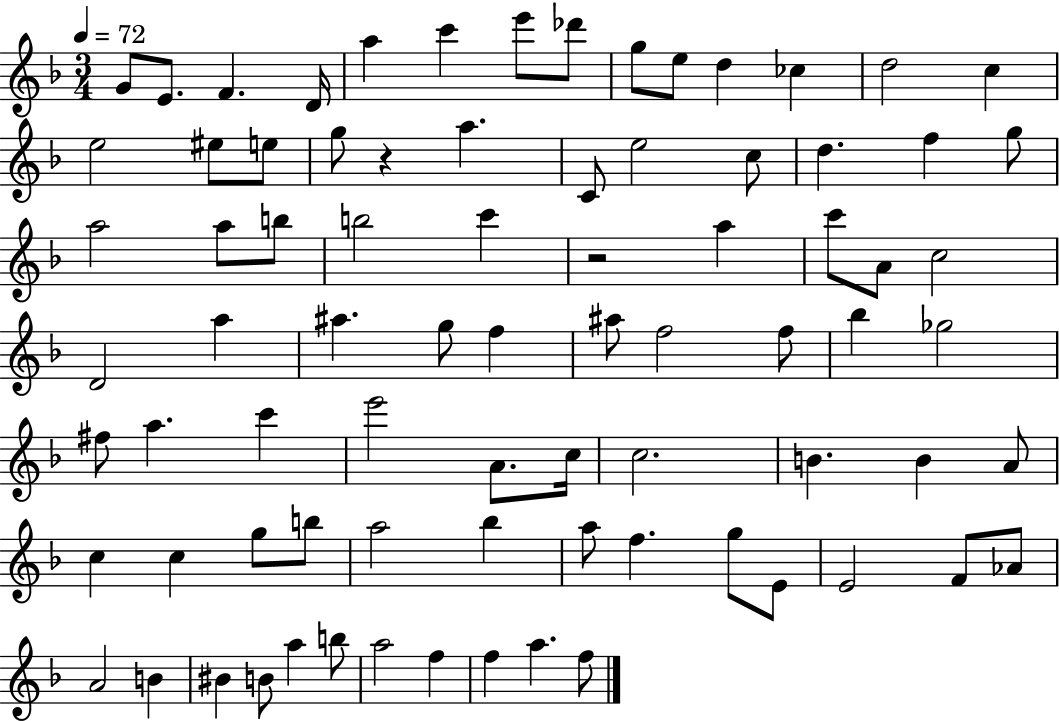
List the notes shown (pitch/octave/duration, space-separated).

G4/e E4/e. F4/q. D4/s A5/q C6/q E6/e Db6/e G5/e E5/e D5/q Cb5/q D5/h C5/q E5/h E#5/e E5/e G5/e R/q A5/q. C4/e E5/h C5/e D5/q. F5/q G5/e A5/h A5/e B5/e B5/h C6/q R/h A5/q C6/e A4/e C5/h D4/h A5/q A#5/q. G5/e F5/q A#5/e F5/h F5/e Bb5/q Gb5/h F#5/e A5/q. C6/q E6/h A4/e. C5/s C5/h. B4/q. B4/q A4/e C5/q C5/q G5/e B5/e A5/h Bb5/q A5/e F5/q. G5/e E4/e E4/h F4/e Ab4/e A4/h B4/q B#4/q B4/e A5/q B5/e A5/h F5/q F5/q A5/q. F5/e